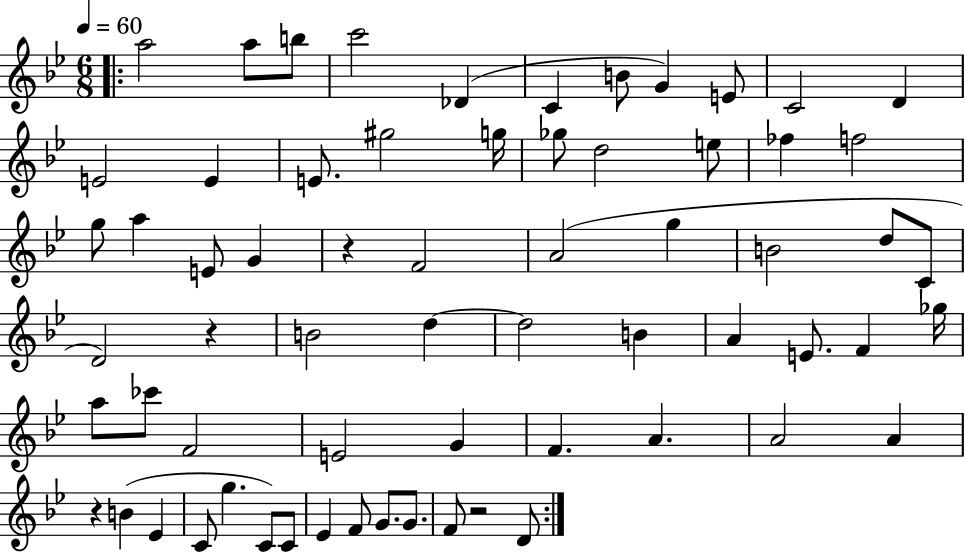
X:1
T:
M:6/8
L:1/8
Q:1/4=60
K:Bb
|: a4 a =b | c'4 (_D2 | C2 =B G2) =E | C4 D2 |
=E4 =E2 | =E3/2 ^g4 =g/2 | _g d4 =e | _f2 =f4 |
g a2 =E G2 | z2 F4 | (A4 g2 | =B4 d C |
D4) z2 | =B4 d2- | d4 =B2 | A2 =E3/2 F2 _g/2 |
a _c' F4 | =E4 G2 | F3 A3 | A4 A2 |
z2 (=B2 E2 | C g3 C) C | E2 F G3/2 G3/2 | F z4 D :|